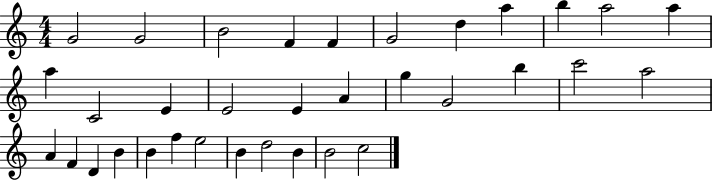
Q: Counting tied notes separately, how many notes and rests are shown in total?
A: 34